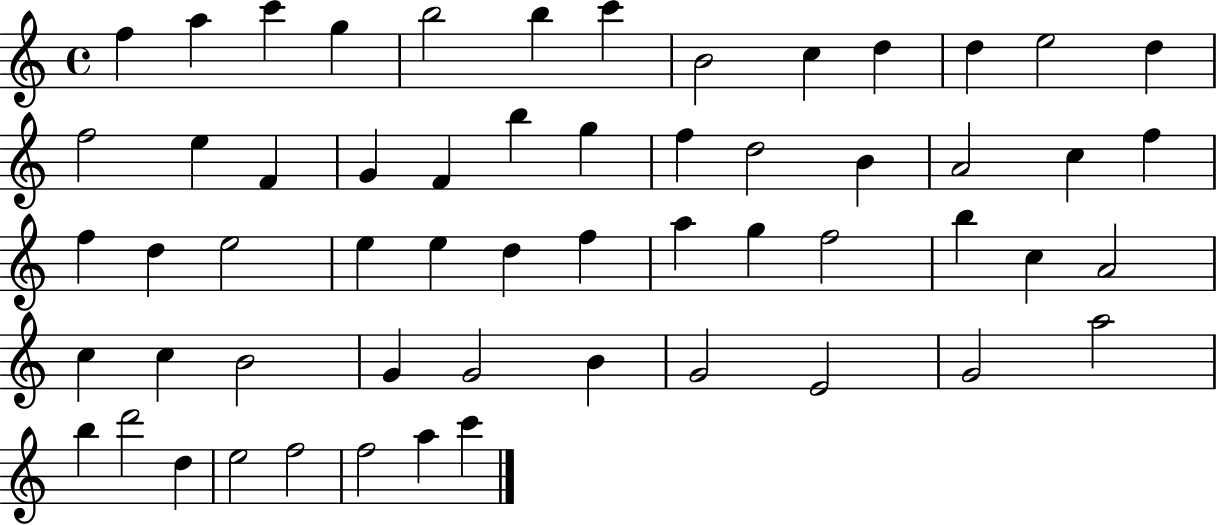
F5/q A5/q C6/q G5/q B5/h B5/q C6/q B4/h C5/q D5/q D5/q E5/h D5/q F5/h E5/q F4/q G4/q F4/q B5/q G5/q F5/q D5/h B4/q A4/h C5/q F5/q F5/q D5/q E5/h E5/q E5/q D5/q F5/q A5/q G5/q F5/h B5/q C5/q A4/h C5/q C5/q B4/h G4/q G4/h B4/q G4/h E4/h G4/h A5/h B5/q D6/h D5/q E5/h F5/h F5/h A5/q C6/q